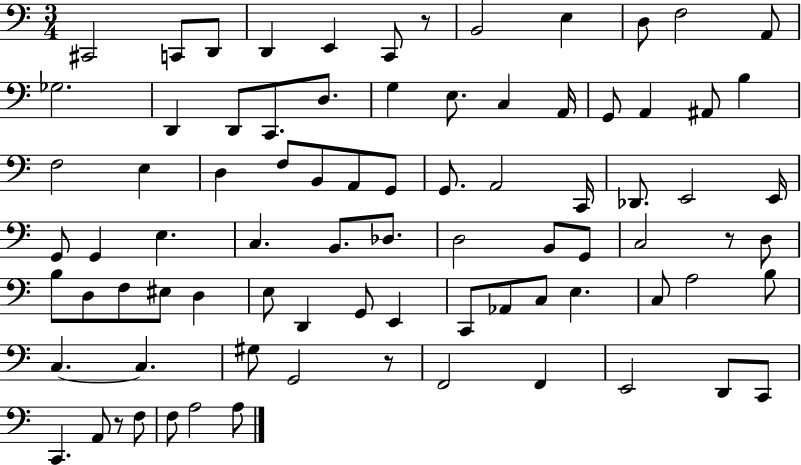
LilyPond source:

{
  \clef bass
  \numericTimeSignature
  \time 3/4
  \key c \major
  cis,2 c,8 d,8 | d,4 e,4 c,8 r8 | b,2 e4 | d8 f2 a,8 | \break ges2. | d,4 d,8 c,8. d8. | g4 e8. c4 a,16 | g,8 a,4 ais,8 b4 | \break f2 e4 | d4 f8 b,8 a,8 g,8 | g,8. a,2 c,16 | des,8. e,2 e,16 | \break g,8 g,4 e4. | c4. b,8. des8. | d2 b,8 g,8 | c2 r8 d8 | \break b8 d8 f8 eis8 d4 | e8 d,4 g,8 e,4 | c,8 aes,8 c8 e4. | c8 a2 b8 | \break c4.~ c4. | gis8 g,2 r8 | f,2 f,4 | e,2 d,8 c,8 | \break c,4. a,8 r8 f8 | f8 a2 a8 | \bar "|."
}